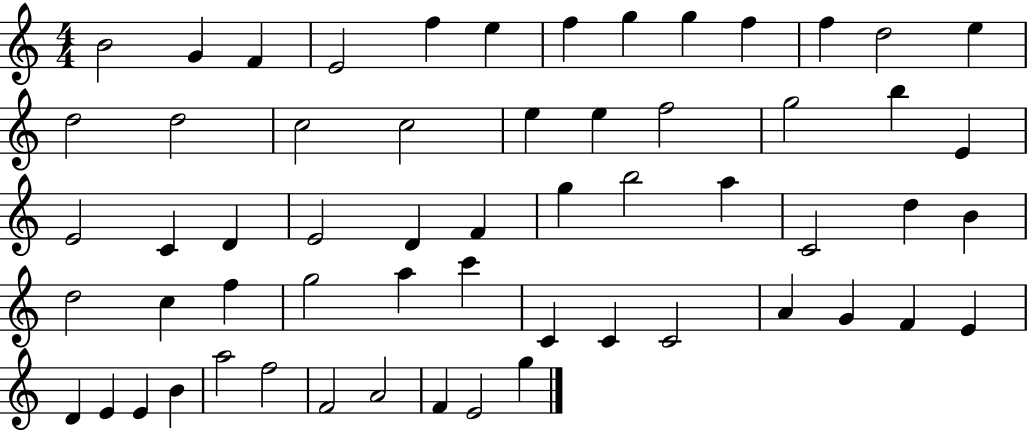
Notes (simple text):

B4/h G4/q F4/q E4/h F5/q E5/q F5/q G5/q G5/q F5/q F5/q D5/h E5/q D5/h D5/h C5/h C5/h E5/q E5/q F5/h G5/h B5/q E4/q E4/h C4/q D4/q E4/h D4/q F4/q G5/q B5/h A5/q C4/h D5/q B4/q D5/h C5/q F5/q G5/h A5/q C6/q C4/q C4/q C4/h A4/q G4/q F4/q E4/q D4/q E4/q E4/q B4/q A5/h F5/h F4/h A4/h F4/q E4/h G5/q